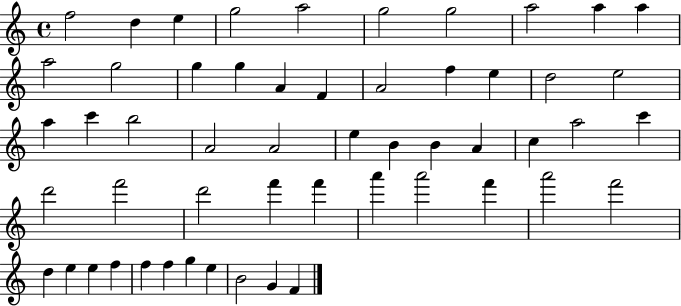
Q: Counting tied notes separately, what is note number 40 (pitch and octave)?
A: A6